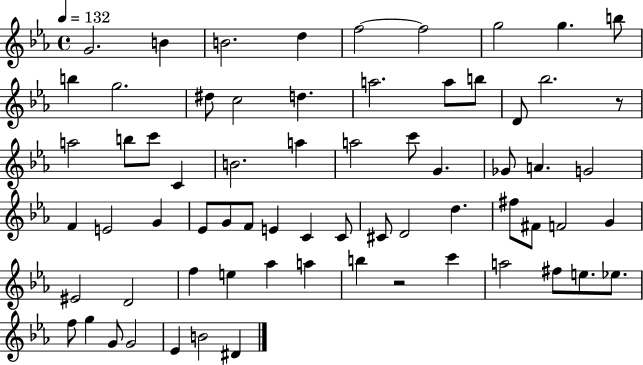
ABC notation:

X:1
T:
M:C
L:1/8
Q:1/4=132
K:Eb
G6 =B2 | =B6 d2 | f4- f4 | g4 g3 =b |
=b2 g6 | ^d c4 =d3 | =a6 =a =b | D b6 z |
=a4 =b c' C2 | =B6 =a2 | =a4 c' G3 | _G =A3 =G4 |
F2 =E4 G2 | E G F =E2 C2 C | ^C D4 d3 | ^f ^F =F4 G2 |
^E4 D4 | f2 =e2 a2 =a2 | =b2 z4 c'2 | =a4 ^f =e3/2 _e3/2 |
f g2 G G4 | E2 =B4 ^D2 |]